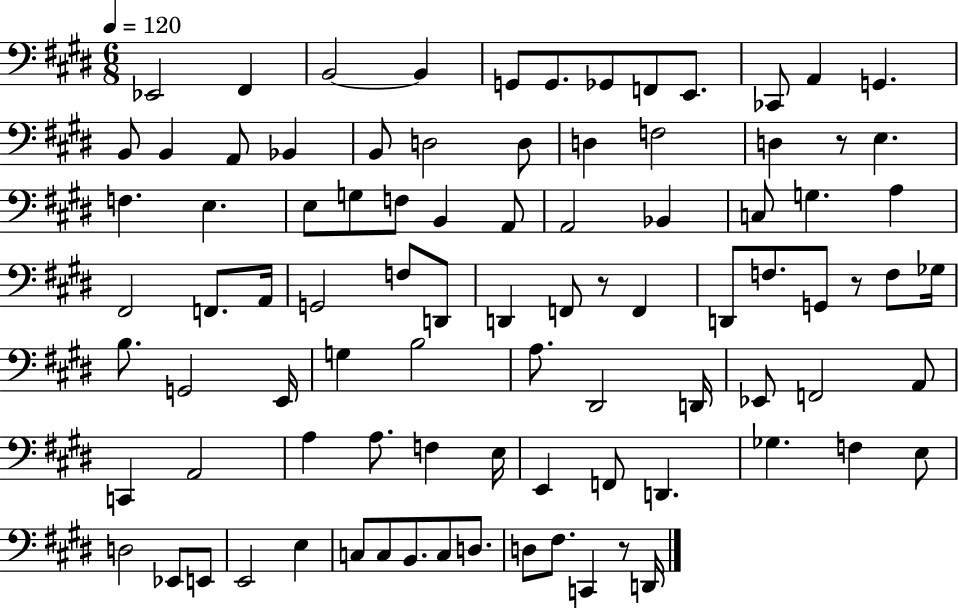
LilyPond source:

{
  \clef bass
  \numericTimeSignature
  \time 6/8
  \key e \major
  \tempo 4 = 120
  ees,2 fis,4 | b,2~ b,4 | g,8 g,8. ges,8 f,8 e,8. | ces,8 a,4 g,4. | \break b,8 b,4 a,8 bes,4 | b,8 d2 d8 | d4 f2 | d4 r8 e4. | \break f4. e4. | e8 g8 f8 b,4 a,8 | a,2 bes,4 | c8 g4. a4 | \break fis,2 f,8. a,16 | g,2 f8 d,8 | d,4 f,8 r8 f,4 | d,8 f8. g,8 r8 f8 ges16 | \break b8. g,2 e,16 | g4 b2 | a8. dis,2 d,16 | ees,8 f,2 a,8 | \break c,4 a,2 | a4 a8. f4 e16 | e,4 f,8 d,4. | ges4. f4 e8 | \break d2 ees,8 e,8 | e,2 e4 | c8 c8 b,8. c8 d8. | d8 fis8. c,4 r8 d,16 | \break \bar "|."
}